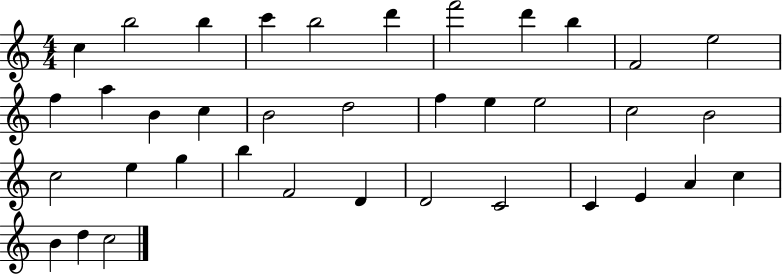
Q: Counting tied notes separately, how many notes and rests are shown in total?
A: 37